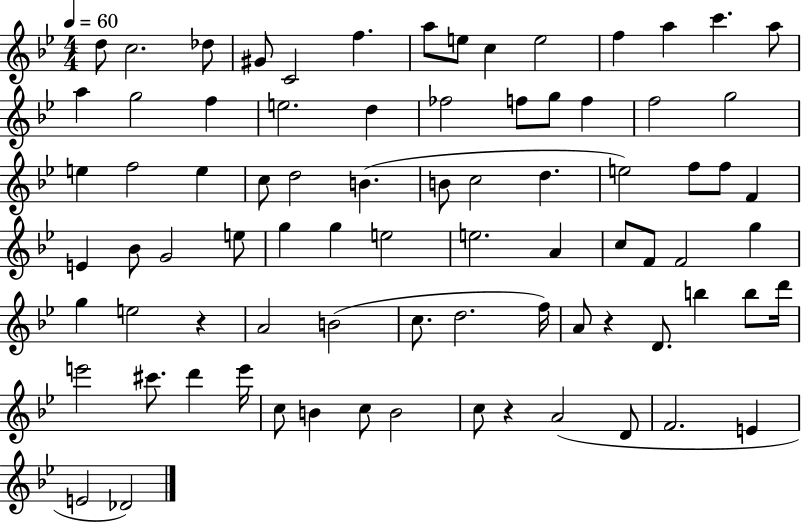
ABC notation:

X:1
T:
M:4/4
L:1/8
Q:1/4=60
K:Bb
d c6 _d | ^G C4 f3 | a =e c2 =e4 | f2 a2 c'3 a |
a2 g4 f2 | =e6 d2 | _f4 =f g =f2 | f4 g4 |
=e2 f4 =e2 | c d4 (=B3 | =B c4 d3 | =e4) f f F2 |
=E2 B G4 =e | g2 g2 =e4 | =e6 A2 | c F F4 g2 |
g2 =e4 z2 | A4 (=B4 | c3/2 d6 f/2) | A z2 D3/2 =b2 =b d'/2 |
=e'4 ^c'3/2 d'2 =e'/2 | c =B2 c =B4 | c z2 (A4 D | F6 =E2 |
=E4 _D4) |]